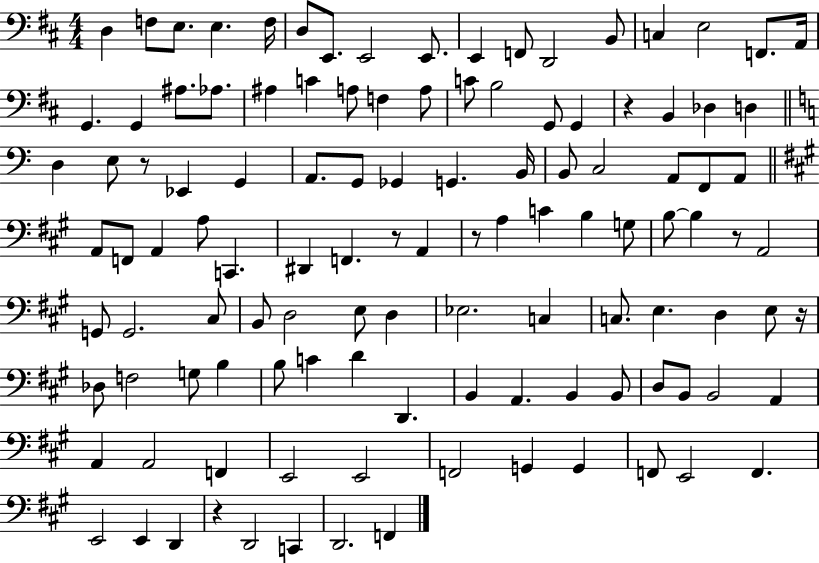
D3/q F3/e E3/e. E3/q. F3/s D3/e E2/e. E2/h E2/e. E2/q F2/e D2/h B2/e C3/q E3/h F2/e. A2/s G2/q. G2/q A#3/e. Ab3/e. A#3/q C4/q A3/e F3/q A3/e C4/e B3/h G2/e G2/q R/q B2/q Db3/q D3/q D3/q E3/e R/e Eb2/q G2/q A2/e. G2/e Gb2/q G2/q. B2/s B2/e C3/h A2/e F2/e A2/e A2/e F2/e A2/q A3/e C2/q. D#2/q F2/q. R/e A2/q R/e A3/q C4/q B3/q G3/e B3/e B3/q R/e A2/h G2/e G2/h. C#3/e B2/e D3/h E3/e D3/q Eb3/h. C3/q C3/e. E3/q. D3/q E3/e R/s Db3/e F3/h G3/e B3/q B3/e C4/q D4/q D2/q. B2/q A2/q. B2/q B2/e D3/e B2/e B2/h A2/q A2/q A2/h F2/q E2/h E2/h F2/h G2/q G2/q F2/e E2/h F2/q. E2/h E2/q D2/q R/q D2/h C2/q D2/h. F2/q